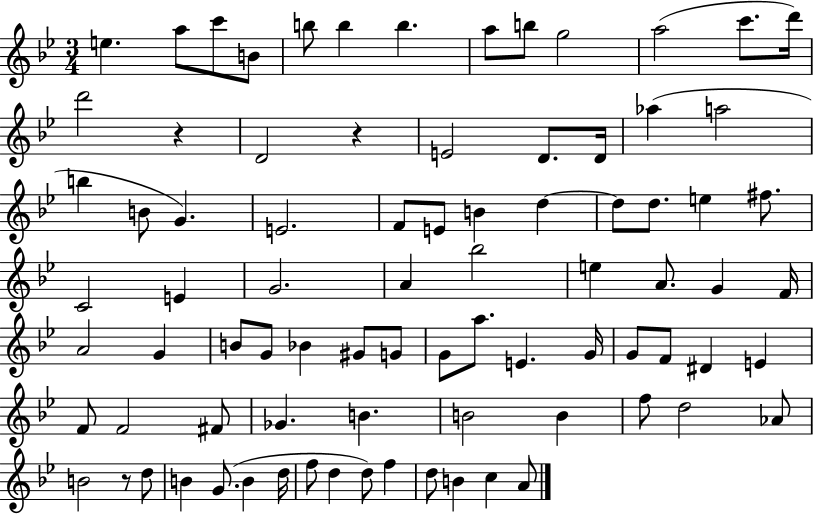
E5/q. A5/e C6/e B4/e B5/e B5/q B5/q. A5/e B5/e G5/h A5/h C6/e. D6/s D6/h R/q D4/h R/q E4/h D4/e. D4/s Ab5/q A5/h B5/q B4/e G4/q. E4/h. F4/e E4/e B4/q D5/q D5/e D5/e. E5/q F#5/e. C4/h E4/q G4/h. A4/q Bb5/h E5/q A4/e. G4/q F4/s A4/h G4/q B4/e G4/e Bb4/q G#4/e G4/e G4/e A5/e. E4/q. G4/s G4/e F4/e D#4/q E4/q F4/e F4/h F#4/e Gb4/q. B4/q. B4/h B4/q F5/e D5/h Ab4/e B4/h R/e D5/e B4/q G4/e. B4/q D5/s F5/e D5/q D5/e F5/q D5/e B4/q C5/q A4/e